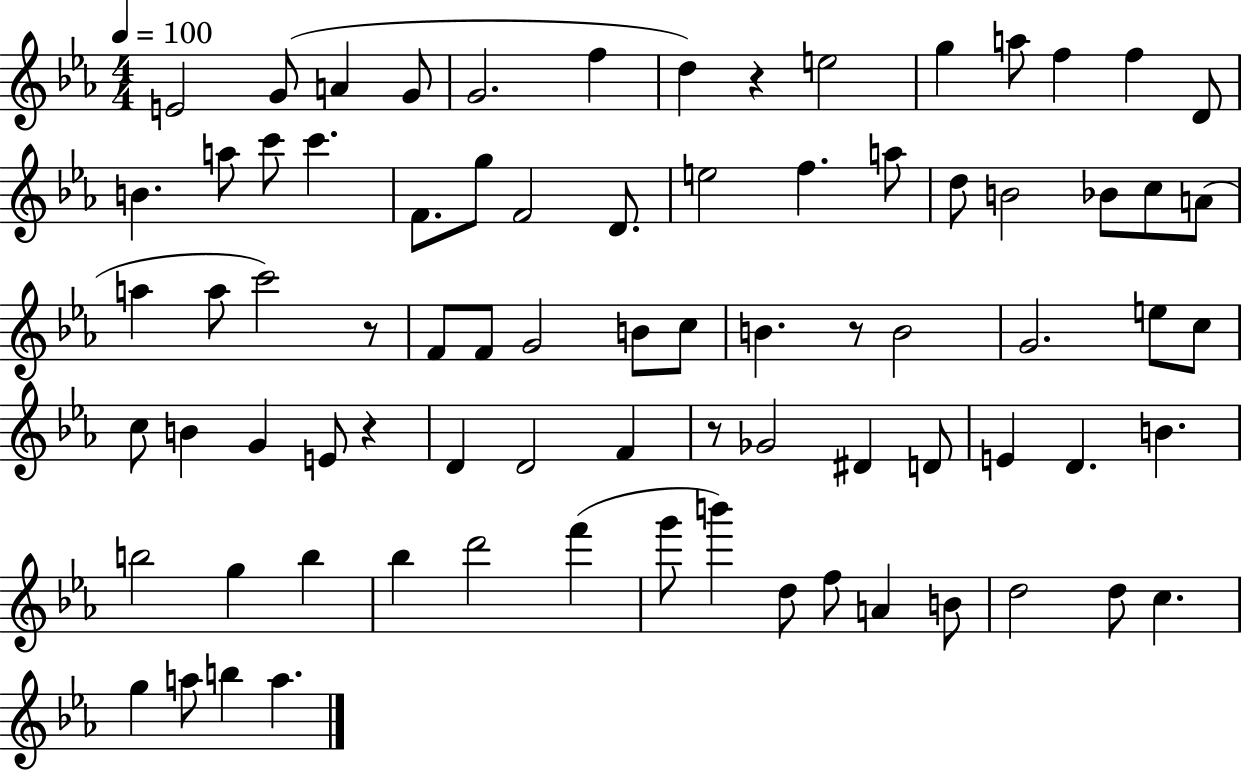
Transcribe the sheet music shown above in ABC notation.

X:1
T:
M:4/4
L:1/8
Q:1/4=100
K:Eb
=E4 (G =A2 G | G6 f2 | d2) z2 =e4 | g2 =a f2 f2 D |
=B3 =a c' c'3 | F3/2 g F4 D3/2 | =e4 f3 =a | d =B4 _B c (=A |
=a2 =a c'4) z | F F G4 =B c | =B3 z =B4 | G6 =e c |
c =B2 G2 =E z2 | D2 D4 F2 | z _G4 ^D2 =D | =E2 D3 =B3 |
=b4 g2 =b2 | b2 d'4 (f'2 | g' =b'2) d f =A2 =B | d4 d c3 |
g2 =a =b2 =a3 |]